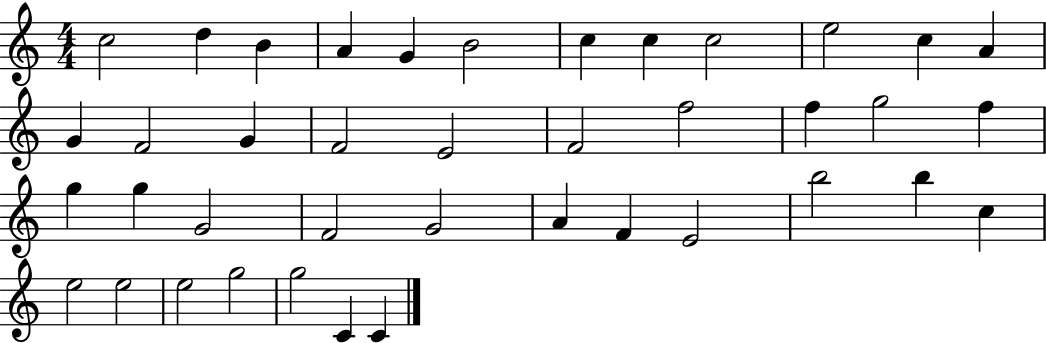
{
  \clef treble
  \numericTimeSignature
  \time 4/4
  \key c \major
  c''2 d''4 b'4 | a'4 g'4 b'2 | c''4 c''4 c''2 | e''2 c''4 a'4 | \break g'4 f'2 g'4 | f'2 e'2 | f'2 f''2 | f''4 g''2 f''4 | \break g''4 g''4 g'2 | f'2 g'2 | a'4 f'4 e'2 | b''2 b''4 c''4 | \break e''2 e''2 | e''2 g''2 | g''2 c'4 c'4 | \bar "|."
}